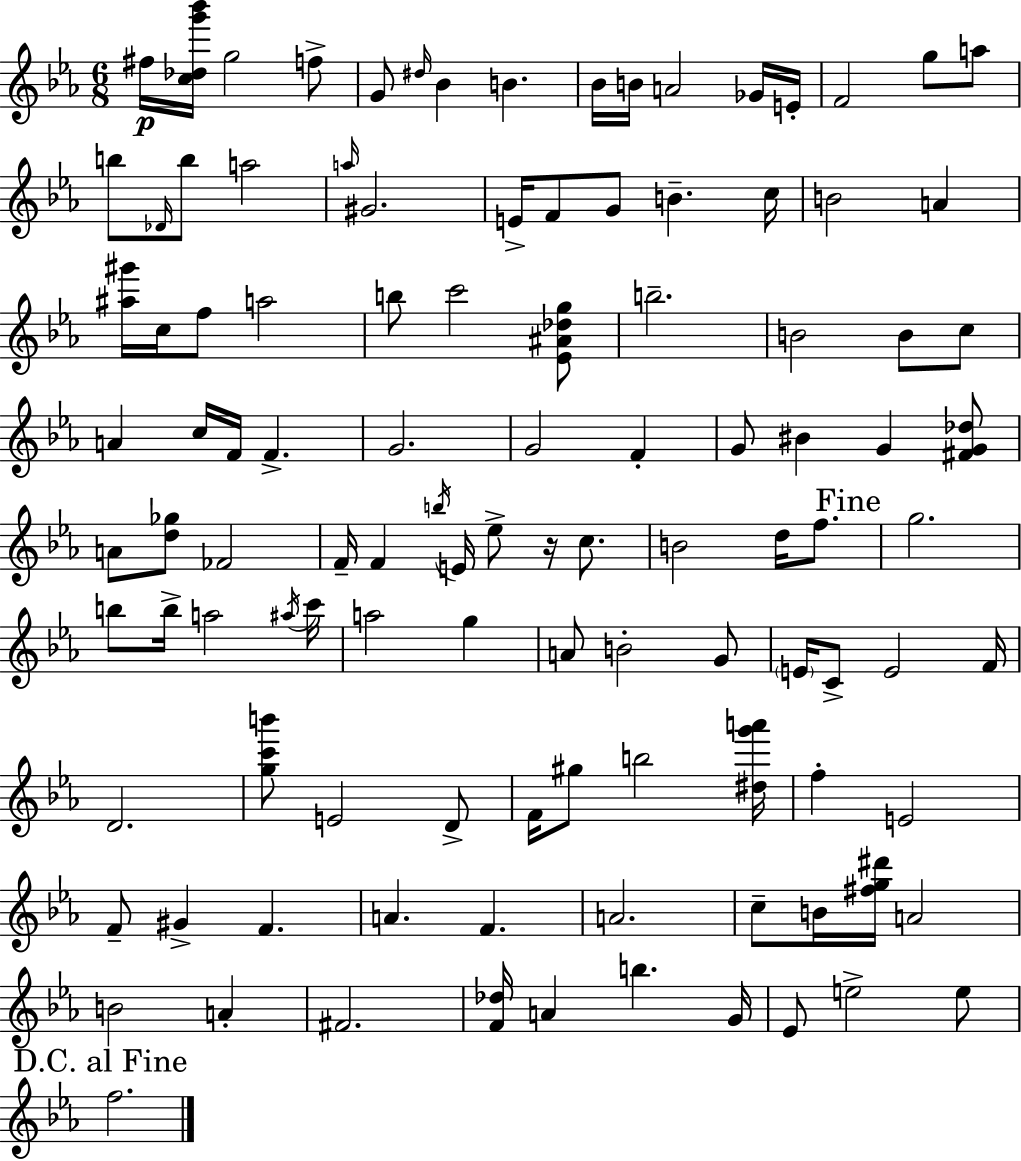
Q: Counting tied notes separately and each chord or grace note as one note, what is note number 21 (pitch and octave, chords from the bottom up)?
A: A5